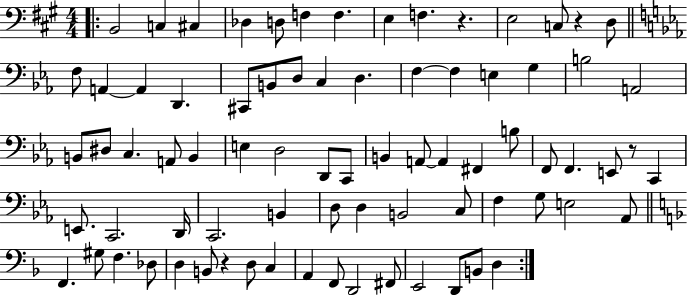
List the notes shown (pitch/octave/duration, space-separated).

B2/h C3/q C#3/q Db3/q D3/e F3/q F3/q. E3/q F3/q. R/q. E3/h C3/e R/q D3/e F3/e A2/q A2/q D2/q. C#2/e B2/e D3/e C3/q D3/q. F3/q F3/q E3/q G3/q B3/h A2/h B2/e D#3/e C3/q. A2/e B2/q E3/q D3/h D2/e C2/e B2/q A2/e A2/q F#2/q B3/e F2/e F2/q. E2/e R/e C2/q E2/e. C2/h. D2/s C2/h. B2/q D3/e D3/q B2/h C3/e F3/q G3/e E3/h Ab2/e F2/q. G#3/e F3/q. Db3/e D3/q B2/e R/q D3/e C3/q A2/q F2/e D2/h F#2/e E2/h D2/e B2/e D3/q